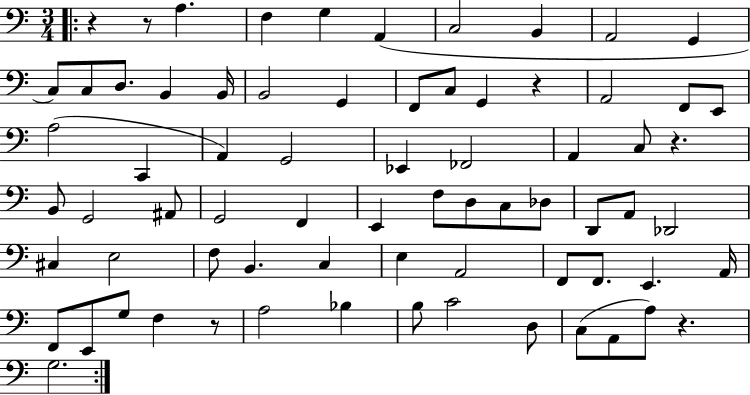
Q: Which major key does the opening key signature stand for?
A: C major